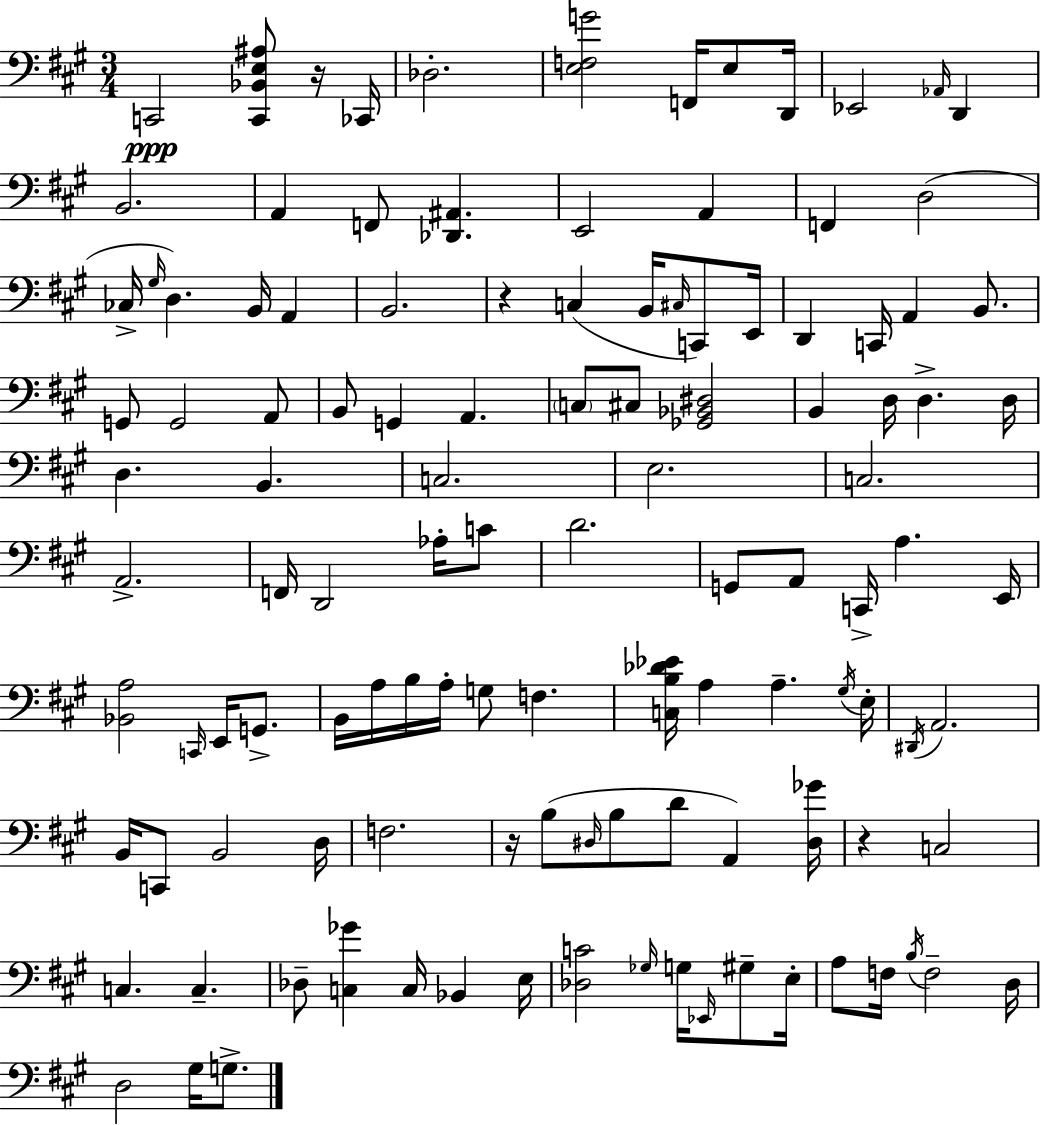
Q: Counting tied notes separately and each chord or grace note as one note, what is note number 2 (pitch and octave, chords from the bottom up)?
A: [C2,Bb2,E3,A#3]